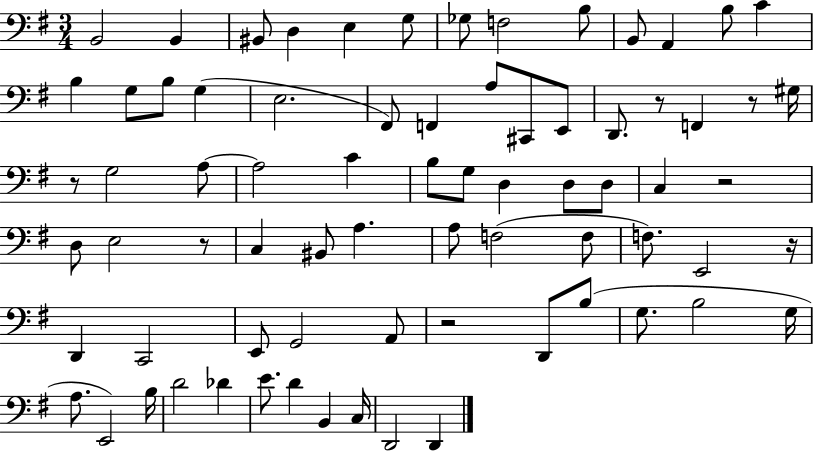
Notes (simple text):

B2/h B2/q B#2/e D3/q E3/q G3/e Gb3/e F3/h B3/e B2/e A2/q B3/e C4/q B3/q G3/e B3/e G3/q E3/h. F#2/e F2/q A3/e C#2/e E2/e D2/e. R/e F2/q R/e G#3/s R/e G3/h A3/e A3/h C4/q B3/e G3/e D3/q D3/e D3/e C3/q R/h D3/e E3/h R/e C3/q B#2/e A3/q. A3/e F3/h F3/e F3/e. E2/h R/s D2/q C2/h E2/e G2/h A2/e R/h D2/e B3/e G3/e. B3/h G3/s A3/e. E2/h B3/s D4/h Db4/q E4/e. D4/q B2/q C3/s D2/h D2/q